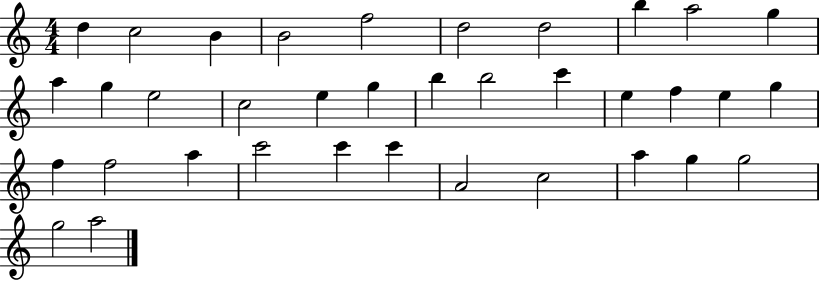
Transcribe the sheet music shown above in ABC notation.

X:1
T:
M:4/4
L:1/8
K:C
d2 c4 B2 | B4 f4 | d4 d4 | b2 a4 g2 |
a2 g2 e4 | c4 e2 g2 | b2 b4 c'2 | e2 f2 e2 g2 |
f2 f4 a2 | c'4 c'2 c'2 | A4 c4 | a2 g2 g4 |
g4 a4 |]